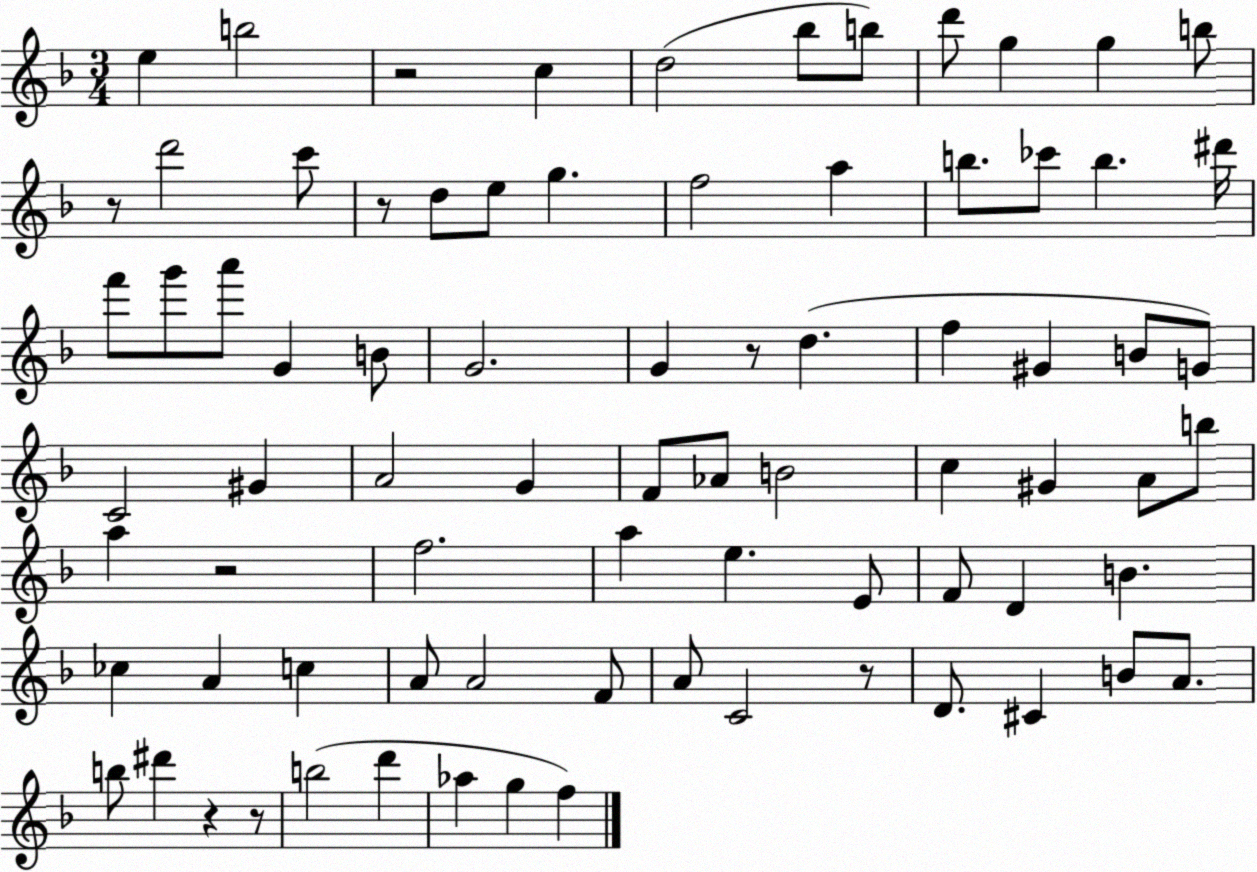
X:1
T:
M:3/4
L:1/8
K:F
e2 =b4 | z4 c2 | (d4 b =b) | d' g2 g2 =b |
z d'4 c' | z d e g3 | f4 a2 | =b3/2 _c' =b3 ^d'/2 |
f' g' a' G2 =B | G6 | G2 z (d3 | f2 ^G2 =B =G) |
C4 ^G2 | A4 G2 | F _A =B4 | c2 ^G2 A =b |
a2 z4 | f6 | a2 e3 E | F D2 =B3 |
_c2 A2 =c2 | A A4 F | A C4 z | D3/2 ^C2 =B A3/2 |
=b ^d'2 z2 z | (=b4 d'2 | _a2 g2 f2) |]